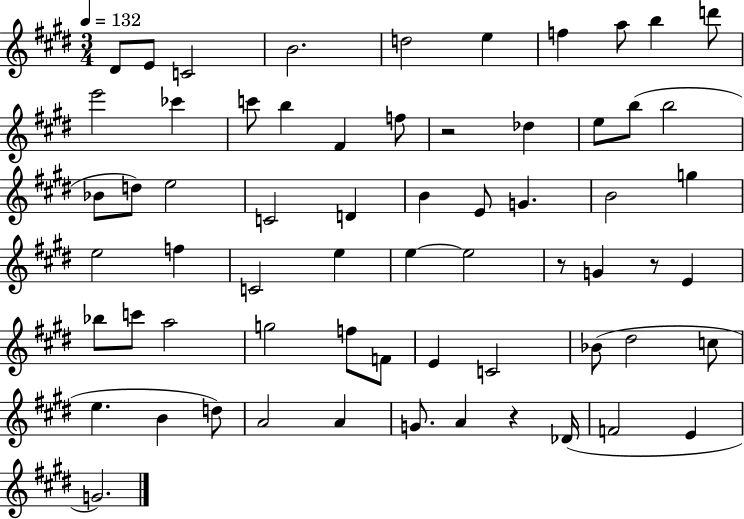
X:1
T:
M:3/4
L:1/8
Q:1/4=132
K:E
D E =C4 | B6 | =d4 e2 | =f2 a b2 =d' |
e'4 _c'2 | =c' b2 F2 =f | z4 _d2 | e (b b4 |
_B =d) e4 | =C4 =D2 | B2 E =G3 | B4 =g2 |
e4 =f2 | =C4 e2 | e2- e4 | z =G2 z E2 |
_b =c' a4 | =g4 =f =F | E2 =C4 | (_B d4 =c |
e3 B2 =d) | A4 A2 | =G3/2 A2 z2 (_D/2 | =F4 E2 |
=G6) |]